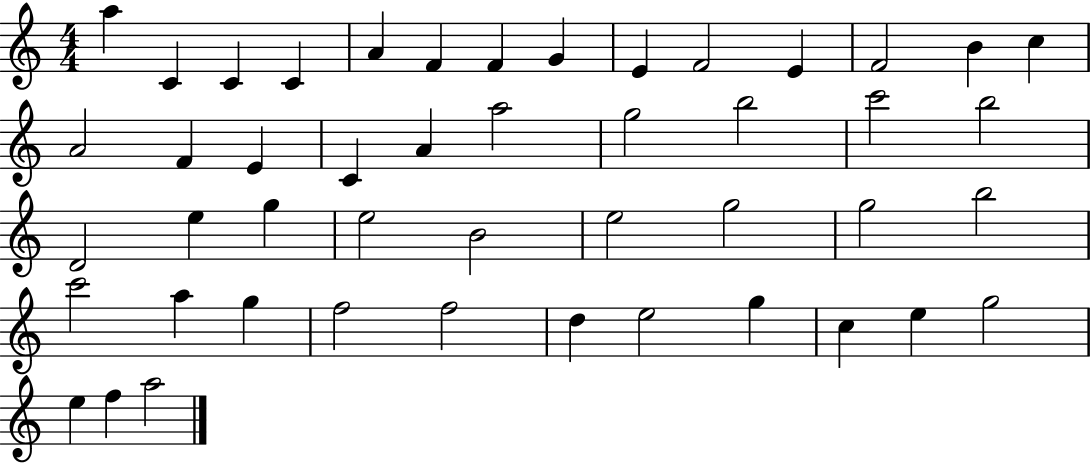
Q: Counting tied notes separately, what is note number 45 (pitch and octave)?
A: E5